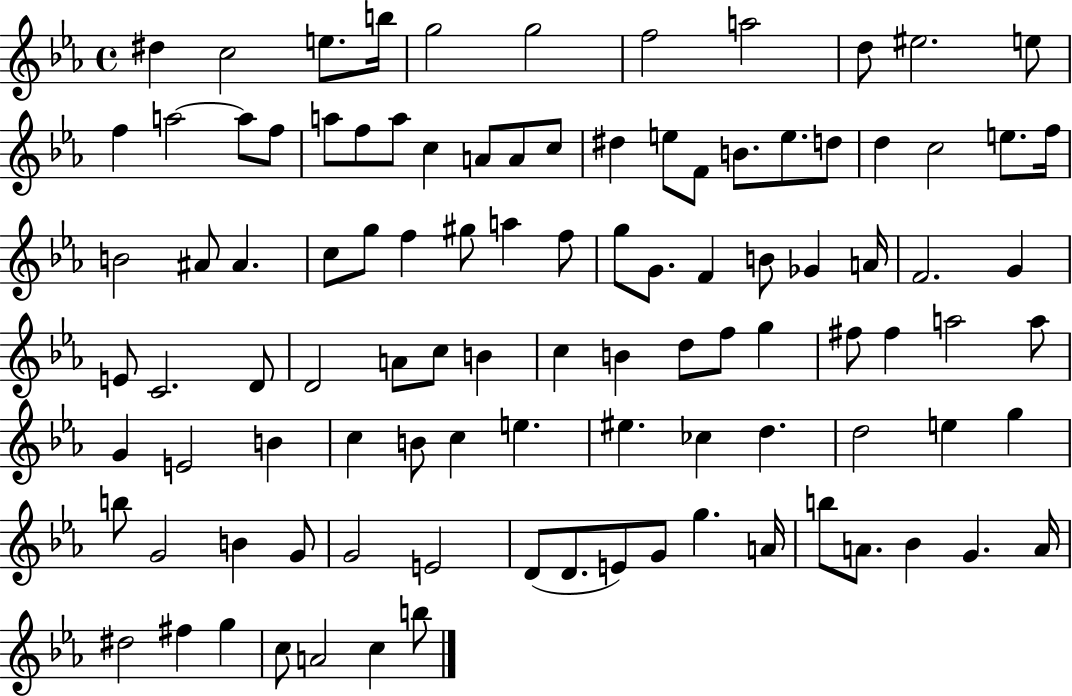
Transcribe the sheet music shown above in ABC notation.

X:1
T:
M:C
L:1/8
K:Eb
^d2 c4 =e3/2 =b/2 | g4 g4 | f4 =a4 | d ^e6 =e |
f2 =a4- =a f | =a f =a c2 =A =A c | ^d2 =e F =B3/2 =e3/2 =d | d2 c4 =e3/2 f/2 |
=B4 ^A ^A3 | c g f2 ^g =a2 f | g G3/2 F2 =B _G2 =A/2 | F6 G2 |
=E C6 D | D4 =A c =B2 | c2 =B2 d f g2 | ^f ^f2 =a4 =a |
G2 =E4 =B2 | c2 =B c2 =e3 | ^e3 _c2 d3 | d4 =e2 g2 |
=b G4 =B2 G | G4 =E4 | (D D3/2 =E) G g3 =A/2 | =b =A3/2 _B2 G3 =A/2 |
^d4 ^f2 g2 | c =A4 c2 =b |]